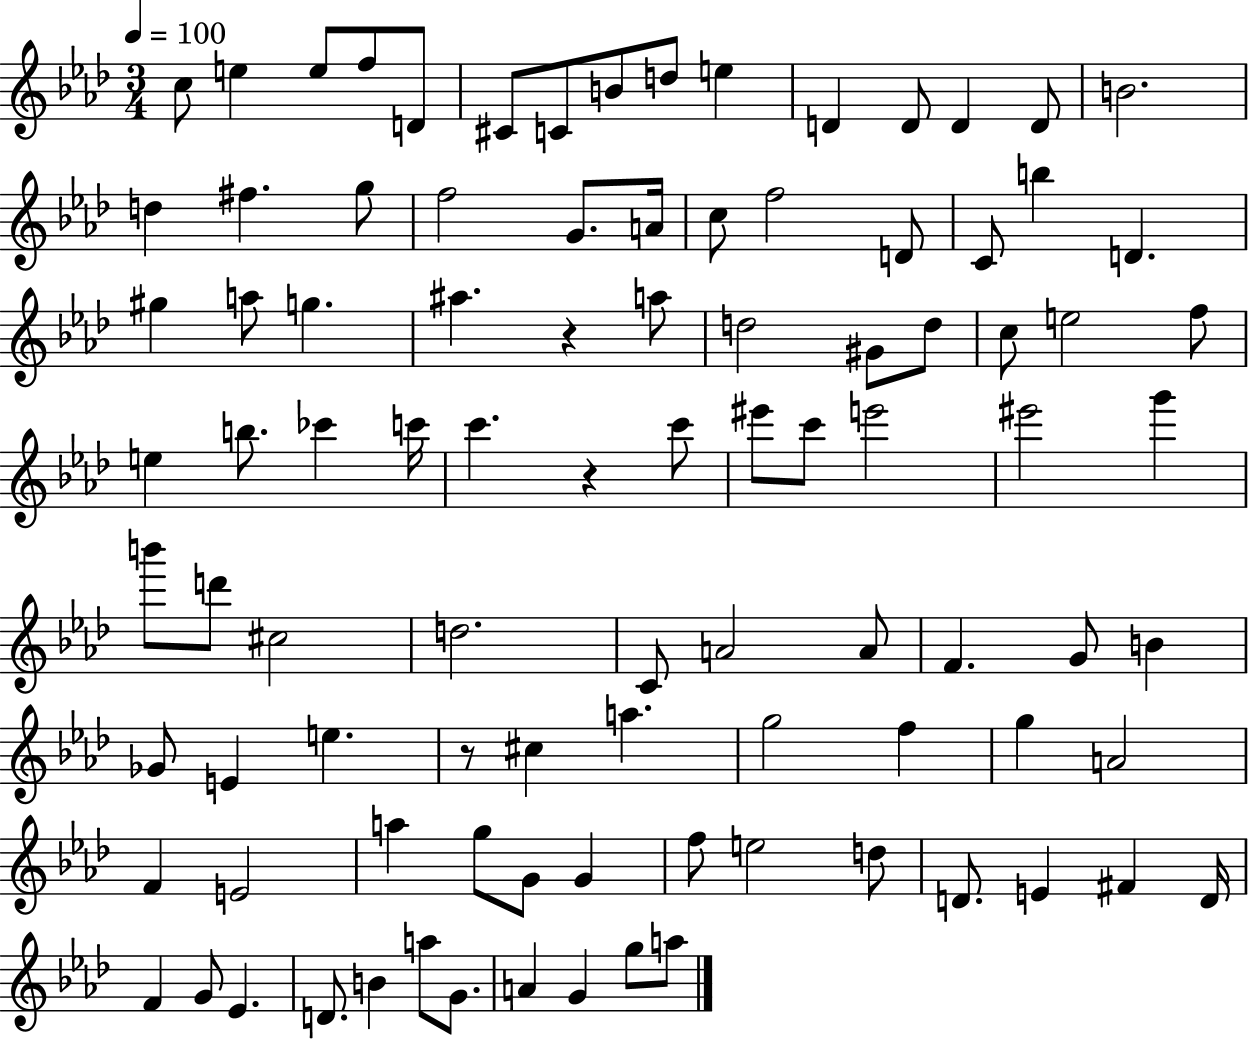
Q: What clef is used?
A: treble